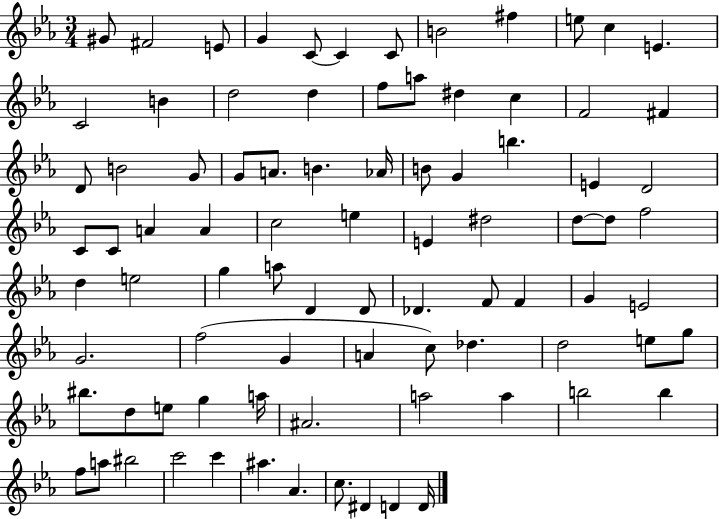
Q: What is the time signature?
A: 3/4